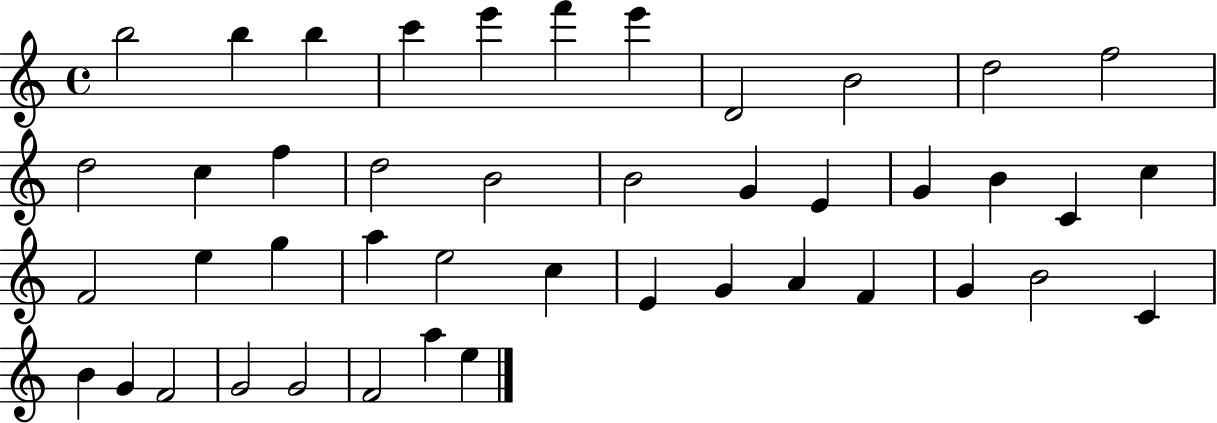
{
  \clef treble
  \time 4/4
  \defaultTimeSignature
  \key c \major
  b''2 b''4 b''4 | c'''4 e'''4 f'''4 e'''4 | d'2 b'2 | d''2 f''2 | \break d''2 c''4 f''4 | d''2 b'2 | b'2 g'4 e'4 | g'4 b'4 c'4 c''4 | \break f'2 e''4 g''4 | a''4 e''2 c''4 | e'4 g'4 a'4 f'4 | g'4 b'2 c'4 | \break b'4 g'4 f'2 | g'2 g'2 | f'2 a''4 e''4 | \bar "|."
}